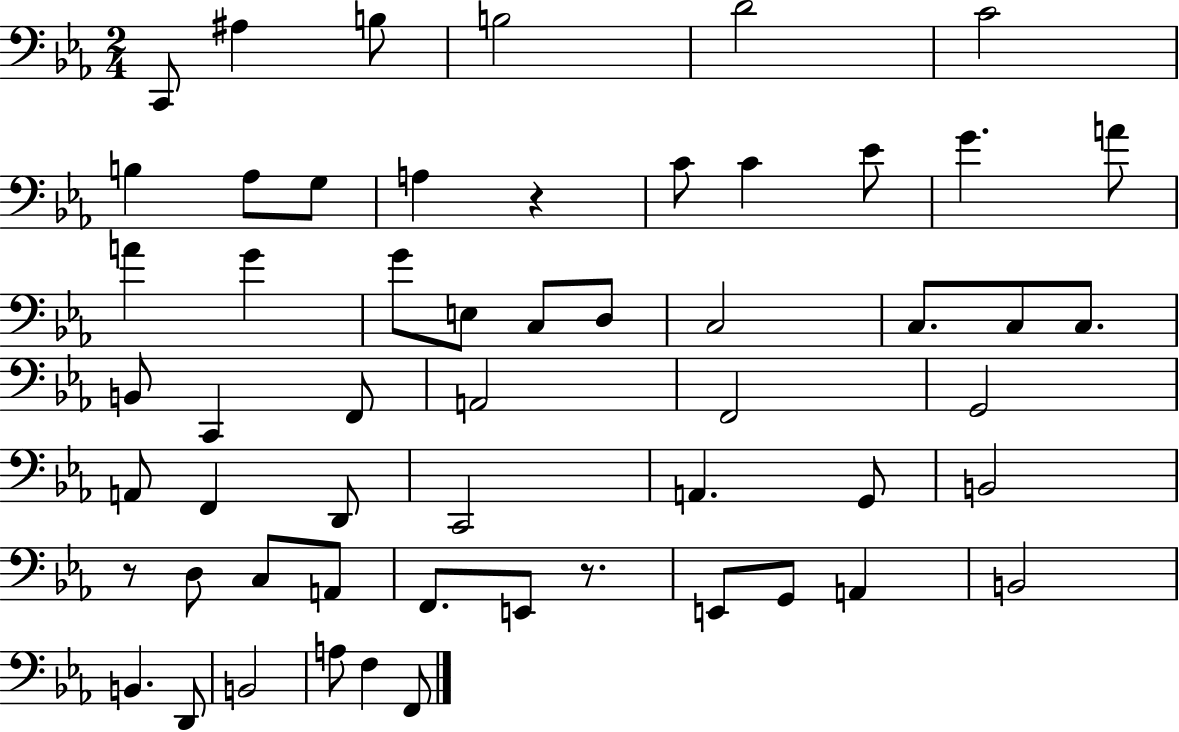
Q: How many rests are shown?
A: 3